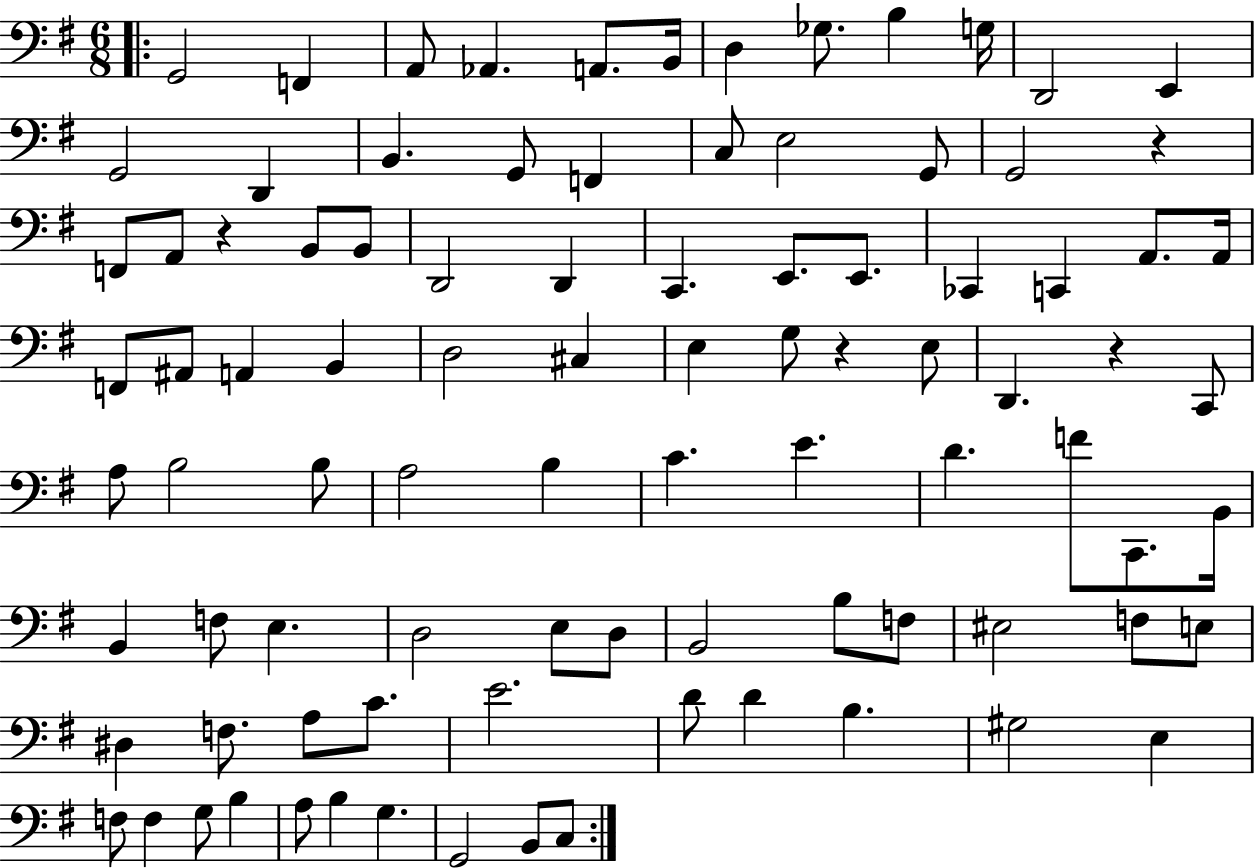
G2/h F2/q A2/e Ab2/q. A2/e. B2/s D3/q Gb3/e. B3/q G3/s D2/h E2/q G2/h D2/q B2/q. G2/e F2/q C3/e E3/h G2/e G2/h R/q F2/e A2/e R/q B2/e B2/e D2/h D2/q C2/q. E2/e. E2/e. Cb2/q C2/q A2/e. A2/s F2/e A#2/e A2/q B2/q D3/h C#3/q E3/q G3/e R/q E3/e D2/q. R/q C2/e A3/e B3/h B3/e A3/h B3/q C4/q. E4/q. D4/q. F4/e C2/e. B2/s B2/q F3/e E3/q. D3/h E3/e D3/e B2/h B3/e F3/e E#3/h F3/e E3/e D#3/q F3/e. A3/e C4/e. E4/h. D4/e D4/q B3/q. G#3/h E3/q F3/e F3/q G3/e B3/q A3/e B3/q G3/q. G2/h B2/e C3/e